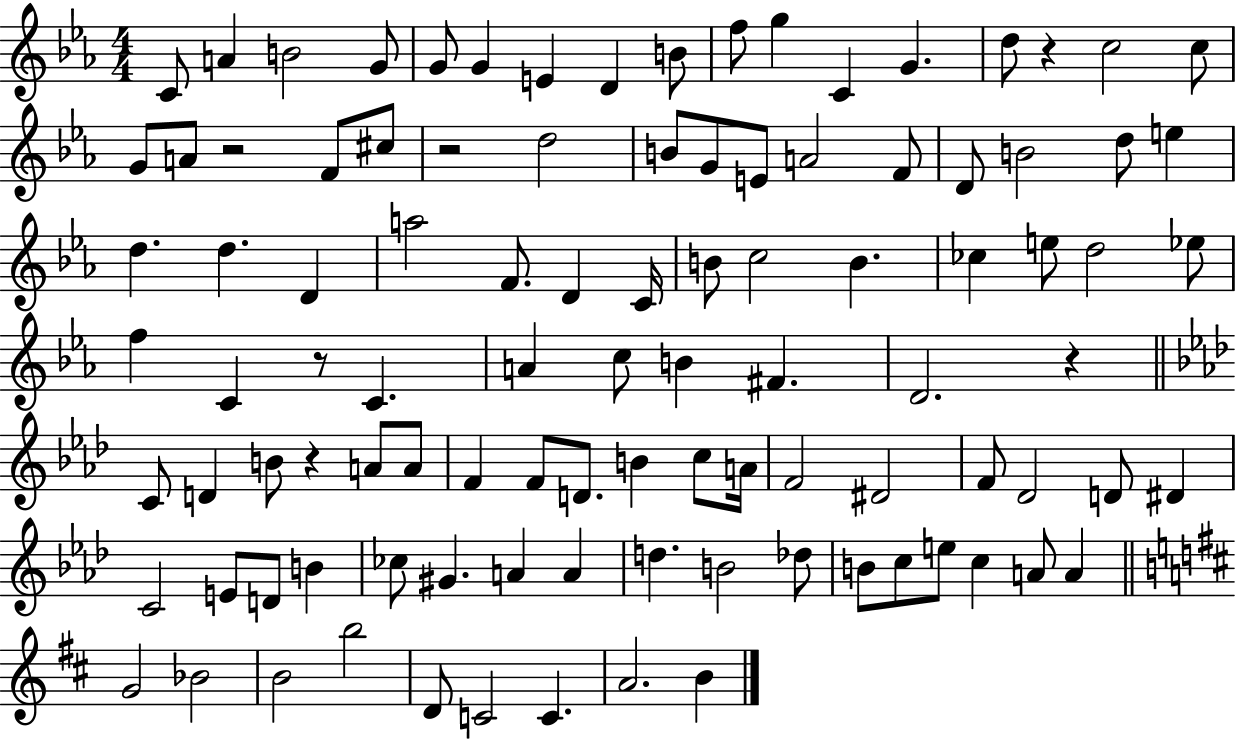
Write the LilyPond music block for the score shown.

{
  \clef treble
  \numericTimeSignature
  \time 4/4
  \key ees \major
  c'8 a'4 b'2 g'8 | g'8 g'4 e'4 d'4 b'8 | f''8 g''4 c'4 g'4. | d''8 r4 c''2 c''8 | \break g'8 a'8 r2 f'8 cis''8 | r2 d''2 | b'8 g'8 e'8 a'2 f'8 | d'8 b'2 d''8 e''4 | \break d''4. d''4. d'4 | a''2 f'8. d'4 c'16 | b'8 c''2 b'4. | ces''4 e''8 d''2 ees''8 | \break f''4 c'4 r8 c'4. | a'4 c''8 b'4 fis'4. | d'2. r4 | \bar "||" \break \key f \minor c'8 d'4 b'8 r4 a'8 a'8 | f'4 f'8 d'8. b'4 c''8 a'16 | f'2 dis'2 | f'8 des'2 d'8 dis'4 | \break c'2 e'8 d'8 b'4 | ces''8 gis'4. a'4 a'4 | d''4. b'2 des''8 | b'8 c''8 e''8 c''4 a'8 a'4 | \break \bar "||" \break \key b \minor g'2 bes'2 | b'2 b''2 | d'8 c'2 c'4. | a'2. b'4 | \break \bar "|."
}